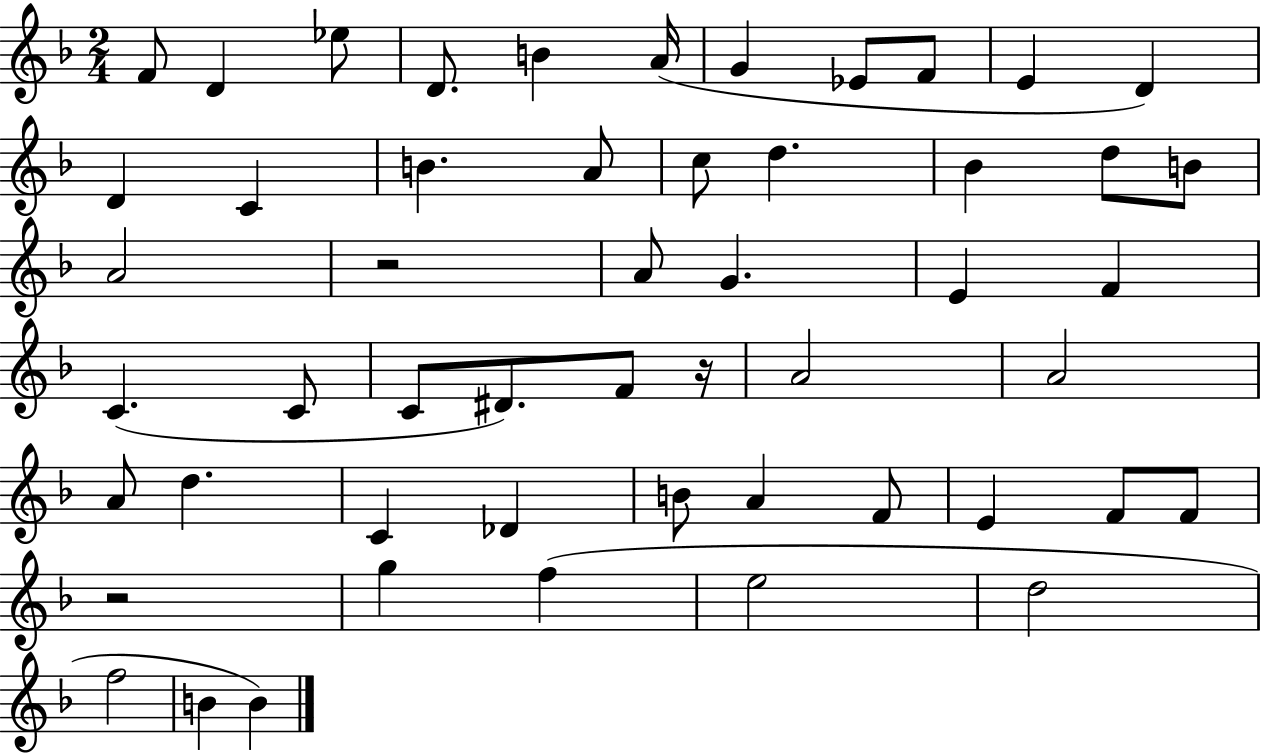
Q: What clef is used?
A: treble